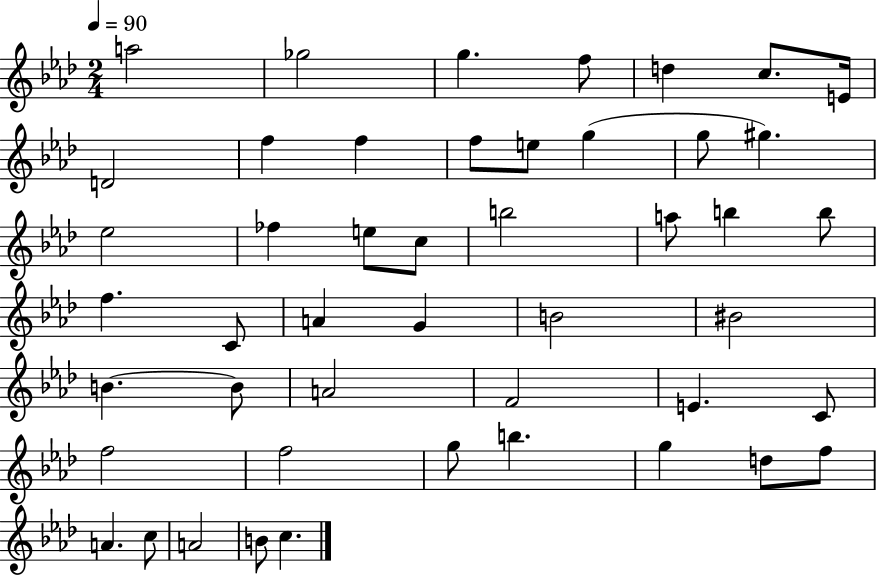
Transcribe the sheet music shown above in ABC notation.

X:1
T:
M:2/4
L:1/8
Q:1/4=90
K:Ab
=a4 | _g4 | g3 f | =d2 c3/2 =E/2 |
=D4 | f2 f2 | f =e (g2 | g ^g3) |
e4 | _f2 =e c | =b4 | =a =b2 =b |
f3 C | =A2 G2 | =B4 | ^B4 |
=B3- =B | =A4 | F4 | =E3 C |
f4 | f4 | g =b3 | g2 =d f |
=A3 c | =A4 | =B c3 |]